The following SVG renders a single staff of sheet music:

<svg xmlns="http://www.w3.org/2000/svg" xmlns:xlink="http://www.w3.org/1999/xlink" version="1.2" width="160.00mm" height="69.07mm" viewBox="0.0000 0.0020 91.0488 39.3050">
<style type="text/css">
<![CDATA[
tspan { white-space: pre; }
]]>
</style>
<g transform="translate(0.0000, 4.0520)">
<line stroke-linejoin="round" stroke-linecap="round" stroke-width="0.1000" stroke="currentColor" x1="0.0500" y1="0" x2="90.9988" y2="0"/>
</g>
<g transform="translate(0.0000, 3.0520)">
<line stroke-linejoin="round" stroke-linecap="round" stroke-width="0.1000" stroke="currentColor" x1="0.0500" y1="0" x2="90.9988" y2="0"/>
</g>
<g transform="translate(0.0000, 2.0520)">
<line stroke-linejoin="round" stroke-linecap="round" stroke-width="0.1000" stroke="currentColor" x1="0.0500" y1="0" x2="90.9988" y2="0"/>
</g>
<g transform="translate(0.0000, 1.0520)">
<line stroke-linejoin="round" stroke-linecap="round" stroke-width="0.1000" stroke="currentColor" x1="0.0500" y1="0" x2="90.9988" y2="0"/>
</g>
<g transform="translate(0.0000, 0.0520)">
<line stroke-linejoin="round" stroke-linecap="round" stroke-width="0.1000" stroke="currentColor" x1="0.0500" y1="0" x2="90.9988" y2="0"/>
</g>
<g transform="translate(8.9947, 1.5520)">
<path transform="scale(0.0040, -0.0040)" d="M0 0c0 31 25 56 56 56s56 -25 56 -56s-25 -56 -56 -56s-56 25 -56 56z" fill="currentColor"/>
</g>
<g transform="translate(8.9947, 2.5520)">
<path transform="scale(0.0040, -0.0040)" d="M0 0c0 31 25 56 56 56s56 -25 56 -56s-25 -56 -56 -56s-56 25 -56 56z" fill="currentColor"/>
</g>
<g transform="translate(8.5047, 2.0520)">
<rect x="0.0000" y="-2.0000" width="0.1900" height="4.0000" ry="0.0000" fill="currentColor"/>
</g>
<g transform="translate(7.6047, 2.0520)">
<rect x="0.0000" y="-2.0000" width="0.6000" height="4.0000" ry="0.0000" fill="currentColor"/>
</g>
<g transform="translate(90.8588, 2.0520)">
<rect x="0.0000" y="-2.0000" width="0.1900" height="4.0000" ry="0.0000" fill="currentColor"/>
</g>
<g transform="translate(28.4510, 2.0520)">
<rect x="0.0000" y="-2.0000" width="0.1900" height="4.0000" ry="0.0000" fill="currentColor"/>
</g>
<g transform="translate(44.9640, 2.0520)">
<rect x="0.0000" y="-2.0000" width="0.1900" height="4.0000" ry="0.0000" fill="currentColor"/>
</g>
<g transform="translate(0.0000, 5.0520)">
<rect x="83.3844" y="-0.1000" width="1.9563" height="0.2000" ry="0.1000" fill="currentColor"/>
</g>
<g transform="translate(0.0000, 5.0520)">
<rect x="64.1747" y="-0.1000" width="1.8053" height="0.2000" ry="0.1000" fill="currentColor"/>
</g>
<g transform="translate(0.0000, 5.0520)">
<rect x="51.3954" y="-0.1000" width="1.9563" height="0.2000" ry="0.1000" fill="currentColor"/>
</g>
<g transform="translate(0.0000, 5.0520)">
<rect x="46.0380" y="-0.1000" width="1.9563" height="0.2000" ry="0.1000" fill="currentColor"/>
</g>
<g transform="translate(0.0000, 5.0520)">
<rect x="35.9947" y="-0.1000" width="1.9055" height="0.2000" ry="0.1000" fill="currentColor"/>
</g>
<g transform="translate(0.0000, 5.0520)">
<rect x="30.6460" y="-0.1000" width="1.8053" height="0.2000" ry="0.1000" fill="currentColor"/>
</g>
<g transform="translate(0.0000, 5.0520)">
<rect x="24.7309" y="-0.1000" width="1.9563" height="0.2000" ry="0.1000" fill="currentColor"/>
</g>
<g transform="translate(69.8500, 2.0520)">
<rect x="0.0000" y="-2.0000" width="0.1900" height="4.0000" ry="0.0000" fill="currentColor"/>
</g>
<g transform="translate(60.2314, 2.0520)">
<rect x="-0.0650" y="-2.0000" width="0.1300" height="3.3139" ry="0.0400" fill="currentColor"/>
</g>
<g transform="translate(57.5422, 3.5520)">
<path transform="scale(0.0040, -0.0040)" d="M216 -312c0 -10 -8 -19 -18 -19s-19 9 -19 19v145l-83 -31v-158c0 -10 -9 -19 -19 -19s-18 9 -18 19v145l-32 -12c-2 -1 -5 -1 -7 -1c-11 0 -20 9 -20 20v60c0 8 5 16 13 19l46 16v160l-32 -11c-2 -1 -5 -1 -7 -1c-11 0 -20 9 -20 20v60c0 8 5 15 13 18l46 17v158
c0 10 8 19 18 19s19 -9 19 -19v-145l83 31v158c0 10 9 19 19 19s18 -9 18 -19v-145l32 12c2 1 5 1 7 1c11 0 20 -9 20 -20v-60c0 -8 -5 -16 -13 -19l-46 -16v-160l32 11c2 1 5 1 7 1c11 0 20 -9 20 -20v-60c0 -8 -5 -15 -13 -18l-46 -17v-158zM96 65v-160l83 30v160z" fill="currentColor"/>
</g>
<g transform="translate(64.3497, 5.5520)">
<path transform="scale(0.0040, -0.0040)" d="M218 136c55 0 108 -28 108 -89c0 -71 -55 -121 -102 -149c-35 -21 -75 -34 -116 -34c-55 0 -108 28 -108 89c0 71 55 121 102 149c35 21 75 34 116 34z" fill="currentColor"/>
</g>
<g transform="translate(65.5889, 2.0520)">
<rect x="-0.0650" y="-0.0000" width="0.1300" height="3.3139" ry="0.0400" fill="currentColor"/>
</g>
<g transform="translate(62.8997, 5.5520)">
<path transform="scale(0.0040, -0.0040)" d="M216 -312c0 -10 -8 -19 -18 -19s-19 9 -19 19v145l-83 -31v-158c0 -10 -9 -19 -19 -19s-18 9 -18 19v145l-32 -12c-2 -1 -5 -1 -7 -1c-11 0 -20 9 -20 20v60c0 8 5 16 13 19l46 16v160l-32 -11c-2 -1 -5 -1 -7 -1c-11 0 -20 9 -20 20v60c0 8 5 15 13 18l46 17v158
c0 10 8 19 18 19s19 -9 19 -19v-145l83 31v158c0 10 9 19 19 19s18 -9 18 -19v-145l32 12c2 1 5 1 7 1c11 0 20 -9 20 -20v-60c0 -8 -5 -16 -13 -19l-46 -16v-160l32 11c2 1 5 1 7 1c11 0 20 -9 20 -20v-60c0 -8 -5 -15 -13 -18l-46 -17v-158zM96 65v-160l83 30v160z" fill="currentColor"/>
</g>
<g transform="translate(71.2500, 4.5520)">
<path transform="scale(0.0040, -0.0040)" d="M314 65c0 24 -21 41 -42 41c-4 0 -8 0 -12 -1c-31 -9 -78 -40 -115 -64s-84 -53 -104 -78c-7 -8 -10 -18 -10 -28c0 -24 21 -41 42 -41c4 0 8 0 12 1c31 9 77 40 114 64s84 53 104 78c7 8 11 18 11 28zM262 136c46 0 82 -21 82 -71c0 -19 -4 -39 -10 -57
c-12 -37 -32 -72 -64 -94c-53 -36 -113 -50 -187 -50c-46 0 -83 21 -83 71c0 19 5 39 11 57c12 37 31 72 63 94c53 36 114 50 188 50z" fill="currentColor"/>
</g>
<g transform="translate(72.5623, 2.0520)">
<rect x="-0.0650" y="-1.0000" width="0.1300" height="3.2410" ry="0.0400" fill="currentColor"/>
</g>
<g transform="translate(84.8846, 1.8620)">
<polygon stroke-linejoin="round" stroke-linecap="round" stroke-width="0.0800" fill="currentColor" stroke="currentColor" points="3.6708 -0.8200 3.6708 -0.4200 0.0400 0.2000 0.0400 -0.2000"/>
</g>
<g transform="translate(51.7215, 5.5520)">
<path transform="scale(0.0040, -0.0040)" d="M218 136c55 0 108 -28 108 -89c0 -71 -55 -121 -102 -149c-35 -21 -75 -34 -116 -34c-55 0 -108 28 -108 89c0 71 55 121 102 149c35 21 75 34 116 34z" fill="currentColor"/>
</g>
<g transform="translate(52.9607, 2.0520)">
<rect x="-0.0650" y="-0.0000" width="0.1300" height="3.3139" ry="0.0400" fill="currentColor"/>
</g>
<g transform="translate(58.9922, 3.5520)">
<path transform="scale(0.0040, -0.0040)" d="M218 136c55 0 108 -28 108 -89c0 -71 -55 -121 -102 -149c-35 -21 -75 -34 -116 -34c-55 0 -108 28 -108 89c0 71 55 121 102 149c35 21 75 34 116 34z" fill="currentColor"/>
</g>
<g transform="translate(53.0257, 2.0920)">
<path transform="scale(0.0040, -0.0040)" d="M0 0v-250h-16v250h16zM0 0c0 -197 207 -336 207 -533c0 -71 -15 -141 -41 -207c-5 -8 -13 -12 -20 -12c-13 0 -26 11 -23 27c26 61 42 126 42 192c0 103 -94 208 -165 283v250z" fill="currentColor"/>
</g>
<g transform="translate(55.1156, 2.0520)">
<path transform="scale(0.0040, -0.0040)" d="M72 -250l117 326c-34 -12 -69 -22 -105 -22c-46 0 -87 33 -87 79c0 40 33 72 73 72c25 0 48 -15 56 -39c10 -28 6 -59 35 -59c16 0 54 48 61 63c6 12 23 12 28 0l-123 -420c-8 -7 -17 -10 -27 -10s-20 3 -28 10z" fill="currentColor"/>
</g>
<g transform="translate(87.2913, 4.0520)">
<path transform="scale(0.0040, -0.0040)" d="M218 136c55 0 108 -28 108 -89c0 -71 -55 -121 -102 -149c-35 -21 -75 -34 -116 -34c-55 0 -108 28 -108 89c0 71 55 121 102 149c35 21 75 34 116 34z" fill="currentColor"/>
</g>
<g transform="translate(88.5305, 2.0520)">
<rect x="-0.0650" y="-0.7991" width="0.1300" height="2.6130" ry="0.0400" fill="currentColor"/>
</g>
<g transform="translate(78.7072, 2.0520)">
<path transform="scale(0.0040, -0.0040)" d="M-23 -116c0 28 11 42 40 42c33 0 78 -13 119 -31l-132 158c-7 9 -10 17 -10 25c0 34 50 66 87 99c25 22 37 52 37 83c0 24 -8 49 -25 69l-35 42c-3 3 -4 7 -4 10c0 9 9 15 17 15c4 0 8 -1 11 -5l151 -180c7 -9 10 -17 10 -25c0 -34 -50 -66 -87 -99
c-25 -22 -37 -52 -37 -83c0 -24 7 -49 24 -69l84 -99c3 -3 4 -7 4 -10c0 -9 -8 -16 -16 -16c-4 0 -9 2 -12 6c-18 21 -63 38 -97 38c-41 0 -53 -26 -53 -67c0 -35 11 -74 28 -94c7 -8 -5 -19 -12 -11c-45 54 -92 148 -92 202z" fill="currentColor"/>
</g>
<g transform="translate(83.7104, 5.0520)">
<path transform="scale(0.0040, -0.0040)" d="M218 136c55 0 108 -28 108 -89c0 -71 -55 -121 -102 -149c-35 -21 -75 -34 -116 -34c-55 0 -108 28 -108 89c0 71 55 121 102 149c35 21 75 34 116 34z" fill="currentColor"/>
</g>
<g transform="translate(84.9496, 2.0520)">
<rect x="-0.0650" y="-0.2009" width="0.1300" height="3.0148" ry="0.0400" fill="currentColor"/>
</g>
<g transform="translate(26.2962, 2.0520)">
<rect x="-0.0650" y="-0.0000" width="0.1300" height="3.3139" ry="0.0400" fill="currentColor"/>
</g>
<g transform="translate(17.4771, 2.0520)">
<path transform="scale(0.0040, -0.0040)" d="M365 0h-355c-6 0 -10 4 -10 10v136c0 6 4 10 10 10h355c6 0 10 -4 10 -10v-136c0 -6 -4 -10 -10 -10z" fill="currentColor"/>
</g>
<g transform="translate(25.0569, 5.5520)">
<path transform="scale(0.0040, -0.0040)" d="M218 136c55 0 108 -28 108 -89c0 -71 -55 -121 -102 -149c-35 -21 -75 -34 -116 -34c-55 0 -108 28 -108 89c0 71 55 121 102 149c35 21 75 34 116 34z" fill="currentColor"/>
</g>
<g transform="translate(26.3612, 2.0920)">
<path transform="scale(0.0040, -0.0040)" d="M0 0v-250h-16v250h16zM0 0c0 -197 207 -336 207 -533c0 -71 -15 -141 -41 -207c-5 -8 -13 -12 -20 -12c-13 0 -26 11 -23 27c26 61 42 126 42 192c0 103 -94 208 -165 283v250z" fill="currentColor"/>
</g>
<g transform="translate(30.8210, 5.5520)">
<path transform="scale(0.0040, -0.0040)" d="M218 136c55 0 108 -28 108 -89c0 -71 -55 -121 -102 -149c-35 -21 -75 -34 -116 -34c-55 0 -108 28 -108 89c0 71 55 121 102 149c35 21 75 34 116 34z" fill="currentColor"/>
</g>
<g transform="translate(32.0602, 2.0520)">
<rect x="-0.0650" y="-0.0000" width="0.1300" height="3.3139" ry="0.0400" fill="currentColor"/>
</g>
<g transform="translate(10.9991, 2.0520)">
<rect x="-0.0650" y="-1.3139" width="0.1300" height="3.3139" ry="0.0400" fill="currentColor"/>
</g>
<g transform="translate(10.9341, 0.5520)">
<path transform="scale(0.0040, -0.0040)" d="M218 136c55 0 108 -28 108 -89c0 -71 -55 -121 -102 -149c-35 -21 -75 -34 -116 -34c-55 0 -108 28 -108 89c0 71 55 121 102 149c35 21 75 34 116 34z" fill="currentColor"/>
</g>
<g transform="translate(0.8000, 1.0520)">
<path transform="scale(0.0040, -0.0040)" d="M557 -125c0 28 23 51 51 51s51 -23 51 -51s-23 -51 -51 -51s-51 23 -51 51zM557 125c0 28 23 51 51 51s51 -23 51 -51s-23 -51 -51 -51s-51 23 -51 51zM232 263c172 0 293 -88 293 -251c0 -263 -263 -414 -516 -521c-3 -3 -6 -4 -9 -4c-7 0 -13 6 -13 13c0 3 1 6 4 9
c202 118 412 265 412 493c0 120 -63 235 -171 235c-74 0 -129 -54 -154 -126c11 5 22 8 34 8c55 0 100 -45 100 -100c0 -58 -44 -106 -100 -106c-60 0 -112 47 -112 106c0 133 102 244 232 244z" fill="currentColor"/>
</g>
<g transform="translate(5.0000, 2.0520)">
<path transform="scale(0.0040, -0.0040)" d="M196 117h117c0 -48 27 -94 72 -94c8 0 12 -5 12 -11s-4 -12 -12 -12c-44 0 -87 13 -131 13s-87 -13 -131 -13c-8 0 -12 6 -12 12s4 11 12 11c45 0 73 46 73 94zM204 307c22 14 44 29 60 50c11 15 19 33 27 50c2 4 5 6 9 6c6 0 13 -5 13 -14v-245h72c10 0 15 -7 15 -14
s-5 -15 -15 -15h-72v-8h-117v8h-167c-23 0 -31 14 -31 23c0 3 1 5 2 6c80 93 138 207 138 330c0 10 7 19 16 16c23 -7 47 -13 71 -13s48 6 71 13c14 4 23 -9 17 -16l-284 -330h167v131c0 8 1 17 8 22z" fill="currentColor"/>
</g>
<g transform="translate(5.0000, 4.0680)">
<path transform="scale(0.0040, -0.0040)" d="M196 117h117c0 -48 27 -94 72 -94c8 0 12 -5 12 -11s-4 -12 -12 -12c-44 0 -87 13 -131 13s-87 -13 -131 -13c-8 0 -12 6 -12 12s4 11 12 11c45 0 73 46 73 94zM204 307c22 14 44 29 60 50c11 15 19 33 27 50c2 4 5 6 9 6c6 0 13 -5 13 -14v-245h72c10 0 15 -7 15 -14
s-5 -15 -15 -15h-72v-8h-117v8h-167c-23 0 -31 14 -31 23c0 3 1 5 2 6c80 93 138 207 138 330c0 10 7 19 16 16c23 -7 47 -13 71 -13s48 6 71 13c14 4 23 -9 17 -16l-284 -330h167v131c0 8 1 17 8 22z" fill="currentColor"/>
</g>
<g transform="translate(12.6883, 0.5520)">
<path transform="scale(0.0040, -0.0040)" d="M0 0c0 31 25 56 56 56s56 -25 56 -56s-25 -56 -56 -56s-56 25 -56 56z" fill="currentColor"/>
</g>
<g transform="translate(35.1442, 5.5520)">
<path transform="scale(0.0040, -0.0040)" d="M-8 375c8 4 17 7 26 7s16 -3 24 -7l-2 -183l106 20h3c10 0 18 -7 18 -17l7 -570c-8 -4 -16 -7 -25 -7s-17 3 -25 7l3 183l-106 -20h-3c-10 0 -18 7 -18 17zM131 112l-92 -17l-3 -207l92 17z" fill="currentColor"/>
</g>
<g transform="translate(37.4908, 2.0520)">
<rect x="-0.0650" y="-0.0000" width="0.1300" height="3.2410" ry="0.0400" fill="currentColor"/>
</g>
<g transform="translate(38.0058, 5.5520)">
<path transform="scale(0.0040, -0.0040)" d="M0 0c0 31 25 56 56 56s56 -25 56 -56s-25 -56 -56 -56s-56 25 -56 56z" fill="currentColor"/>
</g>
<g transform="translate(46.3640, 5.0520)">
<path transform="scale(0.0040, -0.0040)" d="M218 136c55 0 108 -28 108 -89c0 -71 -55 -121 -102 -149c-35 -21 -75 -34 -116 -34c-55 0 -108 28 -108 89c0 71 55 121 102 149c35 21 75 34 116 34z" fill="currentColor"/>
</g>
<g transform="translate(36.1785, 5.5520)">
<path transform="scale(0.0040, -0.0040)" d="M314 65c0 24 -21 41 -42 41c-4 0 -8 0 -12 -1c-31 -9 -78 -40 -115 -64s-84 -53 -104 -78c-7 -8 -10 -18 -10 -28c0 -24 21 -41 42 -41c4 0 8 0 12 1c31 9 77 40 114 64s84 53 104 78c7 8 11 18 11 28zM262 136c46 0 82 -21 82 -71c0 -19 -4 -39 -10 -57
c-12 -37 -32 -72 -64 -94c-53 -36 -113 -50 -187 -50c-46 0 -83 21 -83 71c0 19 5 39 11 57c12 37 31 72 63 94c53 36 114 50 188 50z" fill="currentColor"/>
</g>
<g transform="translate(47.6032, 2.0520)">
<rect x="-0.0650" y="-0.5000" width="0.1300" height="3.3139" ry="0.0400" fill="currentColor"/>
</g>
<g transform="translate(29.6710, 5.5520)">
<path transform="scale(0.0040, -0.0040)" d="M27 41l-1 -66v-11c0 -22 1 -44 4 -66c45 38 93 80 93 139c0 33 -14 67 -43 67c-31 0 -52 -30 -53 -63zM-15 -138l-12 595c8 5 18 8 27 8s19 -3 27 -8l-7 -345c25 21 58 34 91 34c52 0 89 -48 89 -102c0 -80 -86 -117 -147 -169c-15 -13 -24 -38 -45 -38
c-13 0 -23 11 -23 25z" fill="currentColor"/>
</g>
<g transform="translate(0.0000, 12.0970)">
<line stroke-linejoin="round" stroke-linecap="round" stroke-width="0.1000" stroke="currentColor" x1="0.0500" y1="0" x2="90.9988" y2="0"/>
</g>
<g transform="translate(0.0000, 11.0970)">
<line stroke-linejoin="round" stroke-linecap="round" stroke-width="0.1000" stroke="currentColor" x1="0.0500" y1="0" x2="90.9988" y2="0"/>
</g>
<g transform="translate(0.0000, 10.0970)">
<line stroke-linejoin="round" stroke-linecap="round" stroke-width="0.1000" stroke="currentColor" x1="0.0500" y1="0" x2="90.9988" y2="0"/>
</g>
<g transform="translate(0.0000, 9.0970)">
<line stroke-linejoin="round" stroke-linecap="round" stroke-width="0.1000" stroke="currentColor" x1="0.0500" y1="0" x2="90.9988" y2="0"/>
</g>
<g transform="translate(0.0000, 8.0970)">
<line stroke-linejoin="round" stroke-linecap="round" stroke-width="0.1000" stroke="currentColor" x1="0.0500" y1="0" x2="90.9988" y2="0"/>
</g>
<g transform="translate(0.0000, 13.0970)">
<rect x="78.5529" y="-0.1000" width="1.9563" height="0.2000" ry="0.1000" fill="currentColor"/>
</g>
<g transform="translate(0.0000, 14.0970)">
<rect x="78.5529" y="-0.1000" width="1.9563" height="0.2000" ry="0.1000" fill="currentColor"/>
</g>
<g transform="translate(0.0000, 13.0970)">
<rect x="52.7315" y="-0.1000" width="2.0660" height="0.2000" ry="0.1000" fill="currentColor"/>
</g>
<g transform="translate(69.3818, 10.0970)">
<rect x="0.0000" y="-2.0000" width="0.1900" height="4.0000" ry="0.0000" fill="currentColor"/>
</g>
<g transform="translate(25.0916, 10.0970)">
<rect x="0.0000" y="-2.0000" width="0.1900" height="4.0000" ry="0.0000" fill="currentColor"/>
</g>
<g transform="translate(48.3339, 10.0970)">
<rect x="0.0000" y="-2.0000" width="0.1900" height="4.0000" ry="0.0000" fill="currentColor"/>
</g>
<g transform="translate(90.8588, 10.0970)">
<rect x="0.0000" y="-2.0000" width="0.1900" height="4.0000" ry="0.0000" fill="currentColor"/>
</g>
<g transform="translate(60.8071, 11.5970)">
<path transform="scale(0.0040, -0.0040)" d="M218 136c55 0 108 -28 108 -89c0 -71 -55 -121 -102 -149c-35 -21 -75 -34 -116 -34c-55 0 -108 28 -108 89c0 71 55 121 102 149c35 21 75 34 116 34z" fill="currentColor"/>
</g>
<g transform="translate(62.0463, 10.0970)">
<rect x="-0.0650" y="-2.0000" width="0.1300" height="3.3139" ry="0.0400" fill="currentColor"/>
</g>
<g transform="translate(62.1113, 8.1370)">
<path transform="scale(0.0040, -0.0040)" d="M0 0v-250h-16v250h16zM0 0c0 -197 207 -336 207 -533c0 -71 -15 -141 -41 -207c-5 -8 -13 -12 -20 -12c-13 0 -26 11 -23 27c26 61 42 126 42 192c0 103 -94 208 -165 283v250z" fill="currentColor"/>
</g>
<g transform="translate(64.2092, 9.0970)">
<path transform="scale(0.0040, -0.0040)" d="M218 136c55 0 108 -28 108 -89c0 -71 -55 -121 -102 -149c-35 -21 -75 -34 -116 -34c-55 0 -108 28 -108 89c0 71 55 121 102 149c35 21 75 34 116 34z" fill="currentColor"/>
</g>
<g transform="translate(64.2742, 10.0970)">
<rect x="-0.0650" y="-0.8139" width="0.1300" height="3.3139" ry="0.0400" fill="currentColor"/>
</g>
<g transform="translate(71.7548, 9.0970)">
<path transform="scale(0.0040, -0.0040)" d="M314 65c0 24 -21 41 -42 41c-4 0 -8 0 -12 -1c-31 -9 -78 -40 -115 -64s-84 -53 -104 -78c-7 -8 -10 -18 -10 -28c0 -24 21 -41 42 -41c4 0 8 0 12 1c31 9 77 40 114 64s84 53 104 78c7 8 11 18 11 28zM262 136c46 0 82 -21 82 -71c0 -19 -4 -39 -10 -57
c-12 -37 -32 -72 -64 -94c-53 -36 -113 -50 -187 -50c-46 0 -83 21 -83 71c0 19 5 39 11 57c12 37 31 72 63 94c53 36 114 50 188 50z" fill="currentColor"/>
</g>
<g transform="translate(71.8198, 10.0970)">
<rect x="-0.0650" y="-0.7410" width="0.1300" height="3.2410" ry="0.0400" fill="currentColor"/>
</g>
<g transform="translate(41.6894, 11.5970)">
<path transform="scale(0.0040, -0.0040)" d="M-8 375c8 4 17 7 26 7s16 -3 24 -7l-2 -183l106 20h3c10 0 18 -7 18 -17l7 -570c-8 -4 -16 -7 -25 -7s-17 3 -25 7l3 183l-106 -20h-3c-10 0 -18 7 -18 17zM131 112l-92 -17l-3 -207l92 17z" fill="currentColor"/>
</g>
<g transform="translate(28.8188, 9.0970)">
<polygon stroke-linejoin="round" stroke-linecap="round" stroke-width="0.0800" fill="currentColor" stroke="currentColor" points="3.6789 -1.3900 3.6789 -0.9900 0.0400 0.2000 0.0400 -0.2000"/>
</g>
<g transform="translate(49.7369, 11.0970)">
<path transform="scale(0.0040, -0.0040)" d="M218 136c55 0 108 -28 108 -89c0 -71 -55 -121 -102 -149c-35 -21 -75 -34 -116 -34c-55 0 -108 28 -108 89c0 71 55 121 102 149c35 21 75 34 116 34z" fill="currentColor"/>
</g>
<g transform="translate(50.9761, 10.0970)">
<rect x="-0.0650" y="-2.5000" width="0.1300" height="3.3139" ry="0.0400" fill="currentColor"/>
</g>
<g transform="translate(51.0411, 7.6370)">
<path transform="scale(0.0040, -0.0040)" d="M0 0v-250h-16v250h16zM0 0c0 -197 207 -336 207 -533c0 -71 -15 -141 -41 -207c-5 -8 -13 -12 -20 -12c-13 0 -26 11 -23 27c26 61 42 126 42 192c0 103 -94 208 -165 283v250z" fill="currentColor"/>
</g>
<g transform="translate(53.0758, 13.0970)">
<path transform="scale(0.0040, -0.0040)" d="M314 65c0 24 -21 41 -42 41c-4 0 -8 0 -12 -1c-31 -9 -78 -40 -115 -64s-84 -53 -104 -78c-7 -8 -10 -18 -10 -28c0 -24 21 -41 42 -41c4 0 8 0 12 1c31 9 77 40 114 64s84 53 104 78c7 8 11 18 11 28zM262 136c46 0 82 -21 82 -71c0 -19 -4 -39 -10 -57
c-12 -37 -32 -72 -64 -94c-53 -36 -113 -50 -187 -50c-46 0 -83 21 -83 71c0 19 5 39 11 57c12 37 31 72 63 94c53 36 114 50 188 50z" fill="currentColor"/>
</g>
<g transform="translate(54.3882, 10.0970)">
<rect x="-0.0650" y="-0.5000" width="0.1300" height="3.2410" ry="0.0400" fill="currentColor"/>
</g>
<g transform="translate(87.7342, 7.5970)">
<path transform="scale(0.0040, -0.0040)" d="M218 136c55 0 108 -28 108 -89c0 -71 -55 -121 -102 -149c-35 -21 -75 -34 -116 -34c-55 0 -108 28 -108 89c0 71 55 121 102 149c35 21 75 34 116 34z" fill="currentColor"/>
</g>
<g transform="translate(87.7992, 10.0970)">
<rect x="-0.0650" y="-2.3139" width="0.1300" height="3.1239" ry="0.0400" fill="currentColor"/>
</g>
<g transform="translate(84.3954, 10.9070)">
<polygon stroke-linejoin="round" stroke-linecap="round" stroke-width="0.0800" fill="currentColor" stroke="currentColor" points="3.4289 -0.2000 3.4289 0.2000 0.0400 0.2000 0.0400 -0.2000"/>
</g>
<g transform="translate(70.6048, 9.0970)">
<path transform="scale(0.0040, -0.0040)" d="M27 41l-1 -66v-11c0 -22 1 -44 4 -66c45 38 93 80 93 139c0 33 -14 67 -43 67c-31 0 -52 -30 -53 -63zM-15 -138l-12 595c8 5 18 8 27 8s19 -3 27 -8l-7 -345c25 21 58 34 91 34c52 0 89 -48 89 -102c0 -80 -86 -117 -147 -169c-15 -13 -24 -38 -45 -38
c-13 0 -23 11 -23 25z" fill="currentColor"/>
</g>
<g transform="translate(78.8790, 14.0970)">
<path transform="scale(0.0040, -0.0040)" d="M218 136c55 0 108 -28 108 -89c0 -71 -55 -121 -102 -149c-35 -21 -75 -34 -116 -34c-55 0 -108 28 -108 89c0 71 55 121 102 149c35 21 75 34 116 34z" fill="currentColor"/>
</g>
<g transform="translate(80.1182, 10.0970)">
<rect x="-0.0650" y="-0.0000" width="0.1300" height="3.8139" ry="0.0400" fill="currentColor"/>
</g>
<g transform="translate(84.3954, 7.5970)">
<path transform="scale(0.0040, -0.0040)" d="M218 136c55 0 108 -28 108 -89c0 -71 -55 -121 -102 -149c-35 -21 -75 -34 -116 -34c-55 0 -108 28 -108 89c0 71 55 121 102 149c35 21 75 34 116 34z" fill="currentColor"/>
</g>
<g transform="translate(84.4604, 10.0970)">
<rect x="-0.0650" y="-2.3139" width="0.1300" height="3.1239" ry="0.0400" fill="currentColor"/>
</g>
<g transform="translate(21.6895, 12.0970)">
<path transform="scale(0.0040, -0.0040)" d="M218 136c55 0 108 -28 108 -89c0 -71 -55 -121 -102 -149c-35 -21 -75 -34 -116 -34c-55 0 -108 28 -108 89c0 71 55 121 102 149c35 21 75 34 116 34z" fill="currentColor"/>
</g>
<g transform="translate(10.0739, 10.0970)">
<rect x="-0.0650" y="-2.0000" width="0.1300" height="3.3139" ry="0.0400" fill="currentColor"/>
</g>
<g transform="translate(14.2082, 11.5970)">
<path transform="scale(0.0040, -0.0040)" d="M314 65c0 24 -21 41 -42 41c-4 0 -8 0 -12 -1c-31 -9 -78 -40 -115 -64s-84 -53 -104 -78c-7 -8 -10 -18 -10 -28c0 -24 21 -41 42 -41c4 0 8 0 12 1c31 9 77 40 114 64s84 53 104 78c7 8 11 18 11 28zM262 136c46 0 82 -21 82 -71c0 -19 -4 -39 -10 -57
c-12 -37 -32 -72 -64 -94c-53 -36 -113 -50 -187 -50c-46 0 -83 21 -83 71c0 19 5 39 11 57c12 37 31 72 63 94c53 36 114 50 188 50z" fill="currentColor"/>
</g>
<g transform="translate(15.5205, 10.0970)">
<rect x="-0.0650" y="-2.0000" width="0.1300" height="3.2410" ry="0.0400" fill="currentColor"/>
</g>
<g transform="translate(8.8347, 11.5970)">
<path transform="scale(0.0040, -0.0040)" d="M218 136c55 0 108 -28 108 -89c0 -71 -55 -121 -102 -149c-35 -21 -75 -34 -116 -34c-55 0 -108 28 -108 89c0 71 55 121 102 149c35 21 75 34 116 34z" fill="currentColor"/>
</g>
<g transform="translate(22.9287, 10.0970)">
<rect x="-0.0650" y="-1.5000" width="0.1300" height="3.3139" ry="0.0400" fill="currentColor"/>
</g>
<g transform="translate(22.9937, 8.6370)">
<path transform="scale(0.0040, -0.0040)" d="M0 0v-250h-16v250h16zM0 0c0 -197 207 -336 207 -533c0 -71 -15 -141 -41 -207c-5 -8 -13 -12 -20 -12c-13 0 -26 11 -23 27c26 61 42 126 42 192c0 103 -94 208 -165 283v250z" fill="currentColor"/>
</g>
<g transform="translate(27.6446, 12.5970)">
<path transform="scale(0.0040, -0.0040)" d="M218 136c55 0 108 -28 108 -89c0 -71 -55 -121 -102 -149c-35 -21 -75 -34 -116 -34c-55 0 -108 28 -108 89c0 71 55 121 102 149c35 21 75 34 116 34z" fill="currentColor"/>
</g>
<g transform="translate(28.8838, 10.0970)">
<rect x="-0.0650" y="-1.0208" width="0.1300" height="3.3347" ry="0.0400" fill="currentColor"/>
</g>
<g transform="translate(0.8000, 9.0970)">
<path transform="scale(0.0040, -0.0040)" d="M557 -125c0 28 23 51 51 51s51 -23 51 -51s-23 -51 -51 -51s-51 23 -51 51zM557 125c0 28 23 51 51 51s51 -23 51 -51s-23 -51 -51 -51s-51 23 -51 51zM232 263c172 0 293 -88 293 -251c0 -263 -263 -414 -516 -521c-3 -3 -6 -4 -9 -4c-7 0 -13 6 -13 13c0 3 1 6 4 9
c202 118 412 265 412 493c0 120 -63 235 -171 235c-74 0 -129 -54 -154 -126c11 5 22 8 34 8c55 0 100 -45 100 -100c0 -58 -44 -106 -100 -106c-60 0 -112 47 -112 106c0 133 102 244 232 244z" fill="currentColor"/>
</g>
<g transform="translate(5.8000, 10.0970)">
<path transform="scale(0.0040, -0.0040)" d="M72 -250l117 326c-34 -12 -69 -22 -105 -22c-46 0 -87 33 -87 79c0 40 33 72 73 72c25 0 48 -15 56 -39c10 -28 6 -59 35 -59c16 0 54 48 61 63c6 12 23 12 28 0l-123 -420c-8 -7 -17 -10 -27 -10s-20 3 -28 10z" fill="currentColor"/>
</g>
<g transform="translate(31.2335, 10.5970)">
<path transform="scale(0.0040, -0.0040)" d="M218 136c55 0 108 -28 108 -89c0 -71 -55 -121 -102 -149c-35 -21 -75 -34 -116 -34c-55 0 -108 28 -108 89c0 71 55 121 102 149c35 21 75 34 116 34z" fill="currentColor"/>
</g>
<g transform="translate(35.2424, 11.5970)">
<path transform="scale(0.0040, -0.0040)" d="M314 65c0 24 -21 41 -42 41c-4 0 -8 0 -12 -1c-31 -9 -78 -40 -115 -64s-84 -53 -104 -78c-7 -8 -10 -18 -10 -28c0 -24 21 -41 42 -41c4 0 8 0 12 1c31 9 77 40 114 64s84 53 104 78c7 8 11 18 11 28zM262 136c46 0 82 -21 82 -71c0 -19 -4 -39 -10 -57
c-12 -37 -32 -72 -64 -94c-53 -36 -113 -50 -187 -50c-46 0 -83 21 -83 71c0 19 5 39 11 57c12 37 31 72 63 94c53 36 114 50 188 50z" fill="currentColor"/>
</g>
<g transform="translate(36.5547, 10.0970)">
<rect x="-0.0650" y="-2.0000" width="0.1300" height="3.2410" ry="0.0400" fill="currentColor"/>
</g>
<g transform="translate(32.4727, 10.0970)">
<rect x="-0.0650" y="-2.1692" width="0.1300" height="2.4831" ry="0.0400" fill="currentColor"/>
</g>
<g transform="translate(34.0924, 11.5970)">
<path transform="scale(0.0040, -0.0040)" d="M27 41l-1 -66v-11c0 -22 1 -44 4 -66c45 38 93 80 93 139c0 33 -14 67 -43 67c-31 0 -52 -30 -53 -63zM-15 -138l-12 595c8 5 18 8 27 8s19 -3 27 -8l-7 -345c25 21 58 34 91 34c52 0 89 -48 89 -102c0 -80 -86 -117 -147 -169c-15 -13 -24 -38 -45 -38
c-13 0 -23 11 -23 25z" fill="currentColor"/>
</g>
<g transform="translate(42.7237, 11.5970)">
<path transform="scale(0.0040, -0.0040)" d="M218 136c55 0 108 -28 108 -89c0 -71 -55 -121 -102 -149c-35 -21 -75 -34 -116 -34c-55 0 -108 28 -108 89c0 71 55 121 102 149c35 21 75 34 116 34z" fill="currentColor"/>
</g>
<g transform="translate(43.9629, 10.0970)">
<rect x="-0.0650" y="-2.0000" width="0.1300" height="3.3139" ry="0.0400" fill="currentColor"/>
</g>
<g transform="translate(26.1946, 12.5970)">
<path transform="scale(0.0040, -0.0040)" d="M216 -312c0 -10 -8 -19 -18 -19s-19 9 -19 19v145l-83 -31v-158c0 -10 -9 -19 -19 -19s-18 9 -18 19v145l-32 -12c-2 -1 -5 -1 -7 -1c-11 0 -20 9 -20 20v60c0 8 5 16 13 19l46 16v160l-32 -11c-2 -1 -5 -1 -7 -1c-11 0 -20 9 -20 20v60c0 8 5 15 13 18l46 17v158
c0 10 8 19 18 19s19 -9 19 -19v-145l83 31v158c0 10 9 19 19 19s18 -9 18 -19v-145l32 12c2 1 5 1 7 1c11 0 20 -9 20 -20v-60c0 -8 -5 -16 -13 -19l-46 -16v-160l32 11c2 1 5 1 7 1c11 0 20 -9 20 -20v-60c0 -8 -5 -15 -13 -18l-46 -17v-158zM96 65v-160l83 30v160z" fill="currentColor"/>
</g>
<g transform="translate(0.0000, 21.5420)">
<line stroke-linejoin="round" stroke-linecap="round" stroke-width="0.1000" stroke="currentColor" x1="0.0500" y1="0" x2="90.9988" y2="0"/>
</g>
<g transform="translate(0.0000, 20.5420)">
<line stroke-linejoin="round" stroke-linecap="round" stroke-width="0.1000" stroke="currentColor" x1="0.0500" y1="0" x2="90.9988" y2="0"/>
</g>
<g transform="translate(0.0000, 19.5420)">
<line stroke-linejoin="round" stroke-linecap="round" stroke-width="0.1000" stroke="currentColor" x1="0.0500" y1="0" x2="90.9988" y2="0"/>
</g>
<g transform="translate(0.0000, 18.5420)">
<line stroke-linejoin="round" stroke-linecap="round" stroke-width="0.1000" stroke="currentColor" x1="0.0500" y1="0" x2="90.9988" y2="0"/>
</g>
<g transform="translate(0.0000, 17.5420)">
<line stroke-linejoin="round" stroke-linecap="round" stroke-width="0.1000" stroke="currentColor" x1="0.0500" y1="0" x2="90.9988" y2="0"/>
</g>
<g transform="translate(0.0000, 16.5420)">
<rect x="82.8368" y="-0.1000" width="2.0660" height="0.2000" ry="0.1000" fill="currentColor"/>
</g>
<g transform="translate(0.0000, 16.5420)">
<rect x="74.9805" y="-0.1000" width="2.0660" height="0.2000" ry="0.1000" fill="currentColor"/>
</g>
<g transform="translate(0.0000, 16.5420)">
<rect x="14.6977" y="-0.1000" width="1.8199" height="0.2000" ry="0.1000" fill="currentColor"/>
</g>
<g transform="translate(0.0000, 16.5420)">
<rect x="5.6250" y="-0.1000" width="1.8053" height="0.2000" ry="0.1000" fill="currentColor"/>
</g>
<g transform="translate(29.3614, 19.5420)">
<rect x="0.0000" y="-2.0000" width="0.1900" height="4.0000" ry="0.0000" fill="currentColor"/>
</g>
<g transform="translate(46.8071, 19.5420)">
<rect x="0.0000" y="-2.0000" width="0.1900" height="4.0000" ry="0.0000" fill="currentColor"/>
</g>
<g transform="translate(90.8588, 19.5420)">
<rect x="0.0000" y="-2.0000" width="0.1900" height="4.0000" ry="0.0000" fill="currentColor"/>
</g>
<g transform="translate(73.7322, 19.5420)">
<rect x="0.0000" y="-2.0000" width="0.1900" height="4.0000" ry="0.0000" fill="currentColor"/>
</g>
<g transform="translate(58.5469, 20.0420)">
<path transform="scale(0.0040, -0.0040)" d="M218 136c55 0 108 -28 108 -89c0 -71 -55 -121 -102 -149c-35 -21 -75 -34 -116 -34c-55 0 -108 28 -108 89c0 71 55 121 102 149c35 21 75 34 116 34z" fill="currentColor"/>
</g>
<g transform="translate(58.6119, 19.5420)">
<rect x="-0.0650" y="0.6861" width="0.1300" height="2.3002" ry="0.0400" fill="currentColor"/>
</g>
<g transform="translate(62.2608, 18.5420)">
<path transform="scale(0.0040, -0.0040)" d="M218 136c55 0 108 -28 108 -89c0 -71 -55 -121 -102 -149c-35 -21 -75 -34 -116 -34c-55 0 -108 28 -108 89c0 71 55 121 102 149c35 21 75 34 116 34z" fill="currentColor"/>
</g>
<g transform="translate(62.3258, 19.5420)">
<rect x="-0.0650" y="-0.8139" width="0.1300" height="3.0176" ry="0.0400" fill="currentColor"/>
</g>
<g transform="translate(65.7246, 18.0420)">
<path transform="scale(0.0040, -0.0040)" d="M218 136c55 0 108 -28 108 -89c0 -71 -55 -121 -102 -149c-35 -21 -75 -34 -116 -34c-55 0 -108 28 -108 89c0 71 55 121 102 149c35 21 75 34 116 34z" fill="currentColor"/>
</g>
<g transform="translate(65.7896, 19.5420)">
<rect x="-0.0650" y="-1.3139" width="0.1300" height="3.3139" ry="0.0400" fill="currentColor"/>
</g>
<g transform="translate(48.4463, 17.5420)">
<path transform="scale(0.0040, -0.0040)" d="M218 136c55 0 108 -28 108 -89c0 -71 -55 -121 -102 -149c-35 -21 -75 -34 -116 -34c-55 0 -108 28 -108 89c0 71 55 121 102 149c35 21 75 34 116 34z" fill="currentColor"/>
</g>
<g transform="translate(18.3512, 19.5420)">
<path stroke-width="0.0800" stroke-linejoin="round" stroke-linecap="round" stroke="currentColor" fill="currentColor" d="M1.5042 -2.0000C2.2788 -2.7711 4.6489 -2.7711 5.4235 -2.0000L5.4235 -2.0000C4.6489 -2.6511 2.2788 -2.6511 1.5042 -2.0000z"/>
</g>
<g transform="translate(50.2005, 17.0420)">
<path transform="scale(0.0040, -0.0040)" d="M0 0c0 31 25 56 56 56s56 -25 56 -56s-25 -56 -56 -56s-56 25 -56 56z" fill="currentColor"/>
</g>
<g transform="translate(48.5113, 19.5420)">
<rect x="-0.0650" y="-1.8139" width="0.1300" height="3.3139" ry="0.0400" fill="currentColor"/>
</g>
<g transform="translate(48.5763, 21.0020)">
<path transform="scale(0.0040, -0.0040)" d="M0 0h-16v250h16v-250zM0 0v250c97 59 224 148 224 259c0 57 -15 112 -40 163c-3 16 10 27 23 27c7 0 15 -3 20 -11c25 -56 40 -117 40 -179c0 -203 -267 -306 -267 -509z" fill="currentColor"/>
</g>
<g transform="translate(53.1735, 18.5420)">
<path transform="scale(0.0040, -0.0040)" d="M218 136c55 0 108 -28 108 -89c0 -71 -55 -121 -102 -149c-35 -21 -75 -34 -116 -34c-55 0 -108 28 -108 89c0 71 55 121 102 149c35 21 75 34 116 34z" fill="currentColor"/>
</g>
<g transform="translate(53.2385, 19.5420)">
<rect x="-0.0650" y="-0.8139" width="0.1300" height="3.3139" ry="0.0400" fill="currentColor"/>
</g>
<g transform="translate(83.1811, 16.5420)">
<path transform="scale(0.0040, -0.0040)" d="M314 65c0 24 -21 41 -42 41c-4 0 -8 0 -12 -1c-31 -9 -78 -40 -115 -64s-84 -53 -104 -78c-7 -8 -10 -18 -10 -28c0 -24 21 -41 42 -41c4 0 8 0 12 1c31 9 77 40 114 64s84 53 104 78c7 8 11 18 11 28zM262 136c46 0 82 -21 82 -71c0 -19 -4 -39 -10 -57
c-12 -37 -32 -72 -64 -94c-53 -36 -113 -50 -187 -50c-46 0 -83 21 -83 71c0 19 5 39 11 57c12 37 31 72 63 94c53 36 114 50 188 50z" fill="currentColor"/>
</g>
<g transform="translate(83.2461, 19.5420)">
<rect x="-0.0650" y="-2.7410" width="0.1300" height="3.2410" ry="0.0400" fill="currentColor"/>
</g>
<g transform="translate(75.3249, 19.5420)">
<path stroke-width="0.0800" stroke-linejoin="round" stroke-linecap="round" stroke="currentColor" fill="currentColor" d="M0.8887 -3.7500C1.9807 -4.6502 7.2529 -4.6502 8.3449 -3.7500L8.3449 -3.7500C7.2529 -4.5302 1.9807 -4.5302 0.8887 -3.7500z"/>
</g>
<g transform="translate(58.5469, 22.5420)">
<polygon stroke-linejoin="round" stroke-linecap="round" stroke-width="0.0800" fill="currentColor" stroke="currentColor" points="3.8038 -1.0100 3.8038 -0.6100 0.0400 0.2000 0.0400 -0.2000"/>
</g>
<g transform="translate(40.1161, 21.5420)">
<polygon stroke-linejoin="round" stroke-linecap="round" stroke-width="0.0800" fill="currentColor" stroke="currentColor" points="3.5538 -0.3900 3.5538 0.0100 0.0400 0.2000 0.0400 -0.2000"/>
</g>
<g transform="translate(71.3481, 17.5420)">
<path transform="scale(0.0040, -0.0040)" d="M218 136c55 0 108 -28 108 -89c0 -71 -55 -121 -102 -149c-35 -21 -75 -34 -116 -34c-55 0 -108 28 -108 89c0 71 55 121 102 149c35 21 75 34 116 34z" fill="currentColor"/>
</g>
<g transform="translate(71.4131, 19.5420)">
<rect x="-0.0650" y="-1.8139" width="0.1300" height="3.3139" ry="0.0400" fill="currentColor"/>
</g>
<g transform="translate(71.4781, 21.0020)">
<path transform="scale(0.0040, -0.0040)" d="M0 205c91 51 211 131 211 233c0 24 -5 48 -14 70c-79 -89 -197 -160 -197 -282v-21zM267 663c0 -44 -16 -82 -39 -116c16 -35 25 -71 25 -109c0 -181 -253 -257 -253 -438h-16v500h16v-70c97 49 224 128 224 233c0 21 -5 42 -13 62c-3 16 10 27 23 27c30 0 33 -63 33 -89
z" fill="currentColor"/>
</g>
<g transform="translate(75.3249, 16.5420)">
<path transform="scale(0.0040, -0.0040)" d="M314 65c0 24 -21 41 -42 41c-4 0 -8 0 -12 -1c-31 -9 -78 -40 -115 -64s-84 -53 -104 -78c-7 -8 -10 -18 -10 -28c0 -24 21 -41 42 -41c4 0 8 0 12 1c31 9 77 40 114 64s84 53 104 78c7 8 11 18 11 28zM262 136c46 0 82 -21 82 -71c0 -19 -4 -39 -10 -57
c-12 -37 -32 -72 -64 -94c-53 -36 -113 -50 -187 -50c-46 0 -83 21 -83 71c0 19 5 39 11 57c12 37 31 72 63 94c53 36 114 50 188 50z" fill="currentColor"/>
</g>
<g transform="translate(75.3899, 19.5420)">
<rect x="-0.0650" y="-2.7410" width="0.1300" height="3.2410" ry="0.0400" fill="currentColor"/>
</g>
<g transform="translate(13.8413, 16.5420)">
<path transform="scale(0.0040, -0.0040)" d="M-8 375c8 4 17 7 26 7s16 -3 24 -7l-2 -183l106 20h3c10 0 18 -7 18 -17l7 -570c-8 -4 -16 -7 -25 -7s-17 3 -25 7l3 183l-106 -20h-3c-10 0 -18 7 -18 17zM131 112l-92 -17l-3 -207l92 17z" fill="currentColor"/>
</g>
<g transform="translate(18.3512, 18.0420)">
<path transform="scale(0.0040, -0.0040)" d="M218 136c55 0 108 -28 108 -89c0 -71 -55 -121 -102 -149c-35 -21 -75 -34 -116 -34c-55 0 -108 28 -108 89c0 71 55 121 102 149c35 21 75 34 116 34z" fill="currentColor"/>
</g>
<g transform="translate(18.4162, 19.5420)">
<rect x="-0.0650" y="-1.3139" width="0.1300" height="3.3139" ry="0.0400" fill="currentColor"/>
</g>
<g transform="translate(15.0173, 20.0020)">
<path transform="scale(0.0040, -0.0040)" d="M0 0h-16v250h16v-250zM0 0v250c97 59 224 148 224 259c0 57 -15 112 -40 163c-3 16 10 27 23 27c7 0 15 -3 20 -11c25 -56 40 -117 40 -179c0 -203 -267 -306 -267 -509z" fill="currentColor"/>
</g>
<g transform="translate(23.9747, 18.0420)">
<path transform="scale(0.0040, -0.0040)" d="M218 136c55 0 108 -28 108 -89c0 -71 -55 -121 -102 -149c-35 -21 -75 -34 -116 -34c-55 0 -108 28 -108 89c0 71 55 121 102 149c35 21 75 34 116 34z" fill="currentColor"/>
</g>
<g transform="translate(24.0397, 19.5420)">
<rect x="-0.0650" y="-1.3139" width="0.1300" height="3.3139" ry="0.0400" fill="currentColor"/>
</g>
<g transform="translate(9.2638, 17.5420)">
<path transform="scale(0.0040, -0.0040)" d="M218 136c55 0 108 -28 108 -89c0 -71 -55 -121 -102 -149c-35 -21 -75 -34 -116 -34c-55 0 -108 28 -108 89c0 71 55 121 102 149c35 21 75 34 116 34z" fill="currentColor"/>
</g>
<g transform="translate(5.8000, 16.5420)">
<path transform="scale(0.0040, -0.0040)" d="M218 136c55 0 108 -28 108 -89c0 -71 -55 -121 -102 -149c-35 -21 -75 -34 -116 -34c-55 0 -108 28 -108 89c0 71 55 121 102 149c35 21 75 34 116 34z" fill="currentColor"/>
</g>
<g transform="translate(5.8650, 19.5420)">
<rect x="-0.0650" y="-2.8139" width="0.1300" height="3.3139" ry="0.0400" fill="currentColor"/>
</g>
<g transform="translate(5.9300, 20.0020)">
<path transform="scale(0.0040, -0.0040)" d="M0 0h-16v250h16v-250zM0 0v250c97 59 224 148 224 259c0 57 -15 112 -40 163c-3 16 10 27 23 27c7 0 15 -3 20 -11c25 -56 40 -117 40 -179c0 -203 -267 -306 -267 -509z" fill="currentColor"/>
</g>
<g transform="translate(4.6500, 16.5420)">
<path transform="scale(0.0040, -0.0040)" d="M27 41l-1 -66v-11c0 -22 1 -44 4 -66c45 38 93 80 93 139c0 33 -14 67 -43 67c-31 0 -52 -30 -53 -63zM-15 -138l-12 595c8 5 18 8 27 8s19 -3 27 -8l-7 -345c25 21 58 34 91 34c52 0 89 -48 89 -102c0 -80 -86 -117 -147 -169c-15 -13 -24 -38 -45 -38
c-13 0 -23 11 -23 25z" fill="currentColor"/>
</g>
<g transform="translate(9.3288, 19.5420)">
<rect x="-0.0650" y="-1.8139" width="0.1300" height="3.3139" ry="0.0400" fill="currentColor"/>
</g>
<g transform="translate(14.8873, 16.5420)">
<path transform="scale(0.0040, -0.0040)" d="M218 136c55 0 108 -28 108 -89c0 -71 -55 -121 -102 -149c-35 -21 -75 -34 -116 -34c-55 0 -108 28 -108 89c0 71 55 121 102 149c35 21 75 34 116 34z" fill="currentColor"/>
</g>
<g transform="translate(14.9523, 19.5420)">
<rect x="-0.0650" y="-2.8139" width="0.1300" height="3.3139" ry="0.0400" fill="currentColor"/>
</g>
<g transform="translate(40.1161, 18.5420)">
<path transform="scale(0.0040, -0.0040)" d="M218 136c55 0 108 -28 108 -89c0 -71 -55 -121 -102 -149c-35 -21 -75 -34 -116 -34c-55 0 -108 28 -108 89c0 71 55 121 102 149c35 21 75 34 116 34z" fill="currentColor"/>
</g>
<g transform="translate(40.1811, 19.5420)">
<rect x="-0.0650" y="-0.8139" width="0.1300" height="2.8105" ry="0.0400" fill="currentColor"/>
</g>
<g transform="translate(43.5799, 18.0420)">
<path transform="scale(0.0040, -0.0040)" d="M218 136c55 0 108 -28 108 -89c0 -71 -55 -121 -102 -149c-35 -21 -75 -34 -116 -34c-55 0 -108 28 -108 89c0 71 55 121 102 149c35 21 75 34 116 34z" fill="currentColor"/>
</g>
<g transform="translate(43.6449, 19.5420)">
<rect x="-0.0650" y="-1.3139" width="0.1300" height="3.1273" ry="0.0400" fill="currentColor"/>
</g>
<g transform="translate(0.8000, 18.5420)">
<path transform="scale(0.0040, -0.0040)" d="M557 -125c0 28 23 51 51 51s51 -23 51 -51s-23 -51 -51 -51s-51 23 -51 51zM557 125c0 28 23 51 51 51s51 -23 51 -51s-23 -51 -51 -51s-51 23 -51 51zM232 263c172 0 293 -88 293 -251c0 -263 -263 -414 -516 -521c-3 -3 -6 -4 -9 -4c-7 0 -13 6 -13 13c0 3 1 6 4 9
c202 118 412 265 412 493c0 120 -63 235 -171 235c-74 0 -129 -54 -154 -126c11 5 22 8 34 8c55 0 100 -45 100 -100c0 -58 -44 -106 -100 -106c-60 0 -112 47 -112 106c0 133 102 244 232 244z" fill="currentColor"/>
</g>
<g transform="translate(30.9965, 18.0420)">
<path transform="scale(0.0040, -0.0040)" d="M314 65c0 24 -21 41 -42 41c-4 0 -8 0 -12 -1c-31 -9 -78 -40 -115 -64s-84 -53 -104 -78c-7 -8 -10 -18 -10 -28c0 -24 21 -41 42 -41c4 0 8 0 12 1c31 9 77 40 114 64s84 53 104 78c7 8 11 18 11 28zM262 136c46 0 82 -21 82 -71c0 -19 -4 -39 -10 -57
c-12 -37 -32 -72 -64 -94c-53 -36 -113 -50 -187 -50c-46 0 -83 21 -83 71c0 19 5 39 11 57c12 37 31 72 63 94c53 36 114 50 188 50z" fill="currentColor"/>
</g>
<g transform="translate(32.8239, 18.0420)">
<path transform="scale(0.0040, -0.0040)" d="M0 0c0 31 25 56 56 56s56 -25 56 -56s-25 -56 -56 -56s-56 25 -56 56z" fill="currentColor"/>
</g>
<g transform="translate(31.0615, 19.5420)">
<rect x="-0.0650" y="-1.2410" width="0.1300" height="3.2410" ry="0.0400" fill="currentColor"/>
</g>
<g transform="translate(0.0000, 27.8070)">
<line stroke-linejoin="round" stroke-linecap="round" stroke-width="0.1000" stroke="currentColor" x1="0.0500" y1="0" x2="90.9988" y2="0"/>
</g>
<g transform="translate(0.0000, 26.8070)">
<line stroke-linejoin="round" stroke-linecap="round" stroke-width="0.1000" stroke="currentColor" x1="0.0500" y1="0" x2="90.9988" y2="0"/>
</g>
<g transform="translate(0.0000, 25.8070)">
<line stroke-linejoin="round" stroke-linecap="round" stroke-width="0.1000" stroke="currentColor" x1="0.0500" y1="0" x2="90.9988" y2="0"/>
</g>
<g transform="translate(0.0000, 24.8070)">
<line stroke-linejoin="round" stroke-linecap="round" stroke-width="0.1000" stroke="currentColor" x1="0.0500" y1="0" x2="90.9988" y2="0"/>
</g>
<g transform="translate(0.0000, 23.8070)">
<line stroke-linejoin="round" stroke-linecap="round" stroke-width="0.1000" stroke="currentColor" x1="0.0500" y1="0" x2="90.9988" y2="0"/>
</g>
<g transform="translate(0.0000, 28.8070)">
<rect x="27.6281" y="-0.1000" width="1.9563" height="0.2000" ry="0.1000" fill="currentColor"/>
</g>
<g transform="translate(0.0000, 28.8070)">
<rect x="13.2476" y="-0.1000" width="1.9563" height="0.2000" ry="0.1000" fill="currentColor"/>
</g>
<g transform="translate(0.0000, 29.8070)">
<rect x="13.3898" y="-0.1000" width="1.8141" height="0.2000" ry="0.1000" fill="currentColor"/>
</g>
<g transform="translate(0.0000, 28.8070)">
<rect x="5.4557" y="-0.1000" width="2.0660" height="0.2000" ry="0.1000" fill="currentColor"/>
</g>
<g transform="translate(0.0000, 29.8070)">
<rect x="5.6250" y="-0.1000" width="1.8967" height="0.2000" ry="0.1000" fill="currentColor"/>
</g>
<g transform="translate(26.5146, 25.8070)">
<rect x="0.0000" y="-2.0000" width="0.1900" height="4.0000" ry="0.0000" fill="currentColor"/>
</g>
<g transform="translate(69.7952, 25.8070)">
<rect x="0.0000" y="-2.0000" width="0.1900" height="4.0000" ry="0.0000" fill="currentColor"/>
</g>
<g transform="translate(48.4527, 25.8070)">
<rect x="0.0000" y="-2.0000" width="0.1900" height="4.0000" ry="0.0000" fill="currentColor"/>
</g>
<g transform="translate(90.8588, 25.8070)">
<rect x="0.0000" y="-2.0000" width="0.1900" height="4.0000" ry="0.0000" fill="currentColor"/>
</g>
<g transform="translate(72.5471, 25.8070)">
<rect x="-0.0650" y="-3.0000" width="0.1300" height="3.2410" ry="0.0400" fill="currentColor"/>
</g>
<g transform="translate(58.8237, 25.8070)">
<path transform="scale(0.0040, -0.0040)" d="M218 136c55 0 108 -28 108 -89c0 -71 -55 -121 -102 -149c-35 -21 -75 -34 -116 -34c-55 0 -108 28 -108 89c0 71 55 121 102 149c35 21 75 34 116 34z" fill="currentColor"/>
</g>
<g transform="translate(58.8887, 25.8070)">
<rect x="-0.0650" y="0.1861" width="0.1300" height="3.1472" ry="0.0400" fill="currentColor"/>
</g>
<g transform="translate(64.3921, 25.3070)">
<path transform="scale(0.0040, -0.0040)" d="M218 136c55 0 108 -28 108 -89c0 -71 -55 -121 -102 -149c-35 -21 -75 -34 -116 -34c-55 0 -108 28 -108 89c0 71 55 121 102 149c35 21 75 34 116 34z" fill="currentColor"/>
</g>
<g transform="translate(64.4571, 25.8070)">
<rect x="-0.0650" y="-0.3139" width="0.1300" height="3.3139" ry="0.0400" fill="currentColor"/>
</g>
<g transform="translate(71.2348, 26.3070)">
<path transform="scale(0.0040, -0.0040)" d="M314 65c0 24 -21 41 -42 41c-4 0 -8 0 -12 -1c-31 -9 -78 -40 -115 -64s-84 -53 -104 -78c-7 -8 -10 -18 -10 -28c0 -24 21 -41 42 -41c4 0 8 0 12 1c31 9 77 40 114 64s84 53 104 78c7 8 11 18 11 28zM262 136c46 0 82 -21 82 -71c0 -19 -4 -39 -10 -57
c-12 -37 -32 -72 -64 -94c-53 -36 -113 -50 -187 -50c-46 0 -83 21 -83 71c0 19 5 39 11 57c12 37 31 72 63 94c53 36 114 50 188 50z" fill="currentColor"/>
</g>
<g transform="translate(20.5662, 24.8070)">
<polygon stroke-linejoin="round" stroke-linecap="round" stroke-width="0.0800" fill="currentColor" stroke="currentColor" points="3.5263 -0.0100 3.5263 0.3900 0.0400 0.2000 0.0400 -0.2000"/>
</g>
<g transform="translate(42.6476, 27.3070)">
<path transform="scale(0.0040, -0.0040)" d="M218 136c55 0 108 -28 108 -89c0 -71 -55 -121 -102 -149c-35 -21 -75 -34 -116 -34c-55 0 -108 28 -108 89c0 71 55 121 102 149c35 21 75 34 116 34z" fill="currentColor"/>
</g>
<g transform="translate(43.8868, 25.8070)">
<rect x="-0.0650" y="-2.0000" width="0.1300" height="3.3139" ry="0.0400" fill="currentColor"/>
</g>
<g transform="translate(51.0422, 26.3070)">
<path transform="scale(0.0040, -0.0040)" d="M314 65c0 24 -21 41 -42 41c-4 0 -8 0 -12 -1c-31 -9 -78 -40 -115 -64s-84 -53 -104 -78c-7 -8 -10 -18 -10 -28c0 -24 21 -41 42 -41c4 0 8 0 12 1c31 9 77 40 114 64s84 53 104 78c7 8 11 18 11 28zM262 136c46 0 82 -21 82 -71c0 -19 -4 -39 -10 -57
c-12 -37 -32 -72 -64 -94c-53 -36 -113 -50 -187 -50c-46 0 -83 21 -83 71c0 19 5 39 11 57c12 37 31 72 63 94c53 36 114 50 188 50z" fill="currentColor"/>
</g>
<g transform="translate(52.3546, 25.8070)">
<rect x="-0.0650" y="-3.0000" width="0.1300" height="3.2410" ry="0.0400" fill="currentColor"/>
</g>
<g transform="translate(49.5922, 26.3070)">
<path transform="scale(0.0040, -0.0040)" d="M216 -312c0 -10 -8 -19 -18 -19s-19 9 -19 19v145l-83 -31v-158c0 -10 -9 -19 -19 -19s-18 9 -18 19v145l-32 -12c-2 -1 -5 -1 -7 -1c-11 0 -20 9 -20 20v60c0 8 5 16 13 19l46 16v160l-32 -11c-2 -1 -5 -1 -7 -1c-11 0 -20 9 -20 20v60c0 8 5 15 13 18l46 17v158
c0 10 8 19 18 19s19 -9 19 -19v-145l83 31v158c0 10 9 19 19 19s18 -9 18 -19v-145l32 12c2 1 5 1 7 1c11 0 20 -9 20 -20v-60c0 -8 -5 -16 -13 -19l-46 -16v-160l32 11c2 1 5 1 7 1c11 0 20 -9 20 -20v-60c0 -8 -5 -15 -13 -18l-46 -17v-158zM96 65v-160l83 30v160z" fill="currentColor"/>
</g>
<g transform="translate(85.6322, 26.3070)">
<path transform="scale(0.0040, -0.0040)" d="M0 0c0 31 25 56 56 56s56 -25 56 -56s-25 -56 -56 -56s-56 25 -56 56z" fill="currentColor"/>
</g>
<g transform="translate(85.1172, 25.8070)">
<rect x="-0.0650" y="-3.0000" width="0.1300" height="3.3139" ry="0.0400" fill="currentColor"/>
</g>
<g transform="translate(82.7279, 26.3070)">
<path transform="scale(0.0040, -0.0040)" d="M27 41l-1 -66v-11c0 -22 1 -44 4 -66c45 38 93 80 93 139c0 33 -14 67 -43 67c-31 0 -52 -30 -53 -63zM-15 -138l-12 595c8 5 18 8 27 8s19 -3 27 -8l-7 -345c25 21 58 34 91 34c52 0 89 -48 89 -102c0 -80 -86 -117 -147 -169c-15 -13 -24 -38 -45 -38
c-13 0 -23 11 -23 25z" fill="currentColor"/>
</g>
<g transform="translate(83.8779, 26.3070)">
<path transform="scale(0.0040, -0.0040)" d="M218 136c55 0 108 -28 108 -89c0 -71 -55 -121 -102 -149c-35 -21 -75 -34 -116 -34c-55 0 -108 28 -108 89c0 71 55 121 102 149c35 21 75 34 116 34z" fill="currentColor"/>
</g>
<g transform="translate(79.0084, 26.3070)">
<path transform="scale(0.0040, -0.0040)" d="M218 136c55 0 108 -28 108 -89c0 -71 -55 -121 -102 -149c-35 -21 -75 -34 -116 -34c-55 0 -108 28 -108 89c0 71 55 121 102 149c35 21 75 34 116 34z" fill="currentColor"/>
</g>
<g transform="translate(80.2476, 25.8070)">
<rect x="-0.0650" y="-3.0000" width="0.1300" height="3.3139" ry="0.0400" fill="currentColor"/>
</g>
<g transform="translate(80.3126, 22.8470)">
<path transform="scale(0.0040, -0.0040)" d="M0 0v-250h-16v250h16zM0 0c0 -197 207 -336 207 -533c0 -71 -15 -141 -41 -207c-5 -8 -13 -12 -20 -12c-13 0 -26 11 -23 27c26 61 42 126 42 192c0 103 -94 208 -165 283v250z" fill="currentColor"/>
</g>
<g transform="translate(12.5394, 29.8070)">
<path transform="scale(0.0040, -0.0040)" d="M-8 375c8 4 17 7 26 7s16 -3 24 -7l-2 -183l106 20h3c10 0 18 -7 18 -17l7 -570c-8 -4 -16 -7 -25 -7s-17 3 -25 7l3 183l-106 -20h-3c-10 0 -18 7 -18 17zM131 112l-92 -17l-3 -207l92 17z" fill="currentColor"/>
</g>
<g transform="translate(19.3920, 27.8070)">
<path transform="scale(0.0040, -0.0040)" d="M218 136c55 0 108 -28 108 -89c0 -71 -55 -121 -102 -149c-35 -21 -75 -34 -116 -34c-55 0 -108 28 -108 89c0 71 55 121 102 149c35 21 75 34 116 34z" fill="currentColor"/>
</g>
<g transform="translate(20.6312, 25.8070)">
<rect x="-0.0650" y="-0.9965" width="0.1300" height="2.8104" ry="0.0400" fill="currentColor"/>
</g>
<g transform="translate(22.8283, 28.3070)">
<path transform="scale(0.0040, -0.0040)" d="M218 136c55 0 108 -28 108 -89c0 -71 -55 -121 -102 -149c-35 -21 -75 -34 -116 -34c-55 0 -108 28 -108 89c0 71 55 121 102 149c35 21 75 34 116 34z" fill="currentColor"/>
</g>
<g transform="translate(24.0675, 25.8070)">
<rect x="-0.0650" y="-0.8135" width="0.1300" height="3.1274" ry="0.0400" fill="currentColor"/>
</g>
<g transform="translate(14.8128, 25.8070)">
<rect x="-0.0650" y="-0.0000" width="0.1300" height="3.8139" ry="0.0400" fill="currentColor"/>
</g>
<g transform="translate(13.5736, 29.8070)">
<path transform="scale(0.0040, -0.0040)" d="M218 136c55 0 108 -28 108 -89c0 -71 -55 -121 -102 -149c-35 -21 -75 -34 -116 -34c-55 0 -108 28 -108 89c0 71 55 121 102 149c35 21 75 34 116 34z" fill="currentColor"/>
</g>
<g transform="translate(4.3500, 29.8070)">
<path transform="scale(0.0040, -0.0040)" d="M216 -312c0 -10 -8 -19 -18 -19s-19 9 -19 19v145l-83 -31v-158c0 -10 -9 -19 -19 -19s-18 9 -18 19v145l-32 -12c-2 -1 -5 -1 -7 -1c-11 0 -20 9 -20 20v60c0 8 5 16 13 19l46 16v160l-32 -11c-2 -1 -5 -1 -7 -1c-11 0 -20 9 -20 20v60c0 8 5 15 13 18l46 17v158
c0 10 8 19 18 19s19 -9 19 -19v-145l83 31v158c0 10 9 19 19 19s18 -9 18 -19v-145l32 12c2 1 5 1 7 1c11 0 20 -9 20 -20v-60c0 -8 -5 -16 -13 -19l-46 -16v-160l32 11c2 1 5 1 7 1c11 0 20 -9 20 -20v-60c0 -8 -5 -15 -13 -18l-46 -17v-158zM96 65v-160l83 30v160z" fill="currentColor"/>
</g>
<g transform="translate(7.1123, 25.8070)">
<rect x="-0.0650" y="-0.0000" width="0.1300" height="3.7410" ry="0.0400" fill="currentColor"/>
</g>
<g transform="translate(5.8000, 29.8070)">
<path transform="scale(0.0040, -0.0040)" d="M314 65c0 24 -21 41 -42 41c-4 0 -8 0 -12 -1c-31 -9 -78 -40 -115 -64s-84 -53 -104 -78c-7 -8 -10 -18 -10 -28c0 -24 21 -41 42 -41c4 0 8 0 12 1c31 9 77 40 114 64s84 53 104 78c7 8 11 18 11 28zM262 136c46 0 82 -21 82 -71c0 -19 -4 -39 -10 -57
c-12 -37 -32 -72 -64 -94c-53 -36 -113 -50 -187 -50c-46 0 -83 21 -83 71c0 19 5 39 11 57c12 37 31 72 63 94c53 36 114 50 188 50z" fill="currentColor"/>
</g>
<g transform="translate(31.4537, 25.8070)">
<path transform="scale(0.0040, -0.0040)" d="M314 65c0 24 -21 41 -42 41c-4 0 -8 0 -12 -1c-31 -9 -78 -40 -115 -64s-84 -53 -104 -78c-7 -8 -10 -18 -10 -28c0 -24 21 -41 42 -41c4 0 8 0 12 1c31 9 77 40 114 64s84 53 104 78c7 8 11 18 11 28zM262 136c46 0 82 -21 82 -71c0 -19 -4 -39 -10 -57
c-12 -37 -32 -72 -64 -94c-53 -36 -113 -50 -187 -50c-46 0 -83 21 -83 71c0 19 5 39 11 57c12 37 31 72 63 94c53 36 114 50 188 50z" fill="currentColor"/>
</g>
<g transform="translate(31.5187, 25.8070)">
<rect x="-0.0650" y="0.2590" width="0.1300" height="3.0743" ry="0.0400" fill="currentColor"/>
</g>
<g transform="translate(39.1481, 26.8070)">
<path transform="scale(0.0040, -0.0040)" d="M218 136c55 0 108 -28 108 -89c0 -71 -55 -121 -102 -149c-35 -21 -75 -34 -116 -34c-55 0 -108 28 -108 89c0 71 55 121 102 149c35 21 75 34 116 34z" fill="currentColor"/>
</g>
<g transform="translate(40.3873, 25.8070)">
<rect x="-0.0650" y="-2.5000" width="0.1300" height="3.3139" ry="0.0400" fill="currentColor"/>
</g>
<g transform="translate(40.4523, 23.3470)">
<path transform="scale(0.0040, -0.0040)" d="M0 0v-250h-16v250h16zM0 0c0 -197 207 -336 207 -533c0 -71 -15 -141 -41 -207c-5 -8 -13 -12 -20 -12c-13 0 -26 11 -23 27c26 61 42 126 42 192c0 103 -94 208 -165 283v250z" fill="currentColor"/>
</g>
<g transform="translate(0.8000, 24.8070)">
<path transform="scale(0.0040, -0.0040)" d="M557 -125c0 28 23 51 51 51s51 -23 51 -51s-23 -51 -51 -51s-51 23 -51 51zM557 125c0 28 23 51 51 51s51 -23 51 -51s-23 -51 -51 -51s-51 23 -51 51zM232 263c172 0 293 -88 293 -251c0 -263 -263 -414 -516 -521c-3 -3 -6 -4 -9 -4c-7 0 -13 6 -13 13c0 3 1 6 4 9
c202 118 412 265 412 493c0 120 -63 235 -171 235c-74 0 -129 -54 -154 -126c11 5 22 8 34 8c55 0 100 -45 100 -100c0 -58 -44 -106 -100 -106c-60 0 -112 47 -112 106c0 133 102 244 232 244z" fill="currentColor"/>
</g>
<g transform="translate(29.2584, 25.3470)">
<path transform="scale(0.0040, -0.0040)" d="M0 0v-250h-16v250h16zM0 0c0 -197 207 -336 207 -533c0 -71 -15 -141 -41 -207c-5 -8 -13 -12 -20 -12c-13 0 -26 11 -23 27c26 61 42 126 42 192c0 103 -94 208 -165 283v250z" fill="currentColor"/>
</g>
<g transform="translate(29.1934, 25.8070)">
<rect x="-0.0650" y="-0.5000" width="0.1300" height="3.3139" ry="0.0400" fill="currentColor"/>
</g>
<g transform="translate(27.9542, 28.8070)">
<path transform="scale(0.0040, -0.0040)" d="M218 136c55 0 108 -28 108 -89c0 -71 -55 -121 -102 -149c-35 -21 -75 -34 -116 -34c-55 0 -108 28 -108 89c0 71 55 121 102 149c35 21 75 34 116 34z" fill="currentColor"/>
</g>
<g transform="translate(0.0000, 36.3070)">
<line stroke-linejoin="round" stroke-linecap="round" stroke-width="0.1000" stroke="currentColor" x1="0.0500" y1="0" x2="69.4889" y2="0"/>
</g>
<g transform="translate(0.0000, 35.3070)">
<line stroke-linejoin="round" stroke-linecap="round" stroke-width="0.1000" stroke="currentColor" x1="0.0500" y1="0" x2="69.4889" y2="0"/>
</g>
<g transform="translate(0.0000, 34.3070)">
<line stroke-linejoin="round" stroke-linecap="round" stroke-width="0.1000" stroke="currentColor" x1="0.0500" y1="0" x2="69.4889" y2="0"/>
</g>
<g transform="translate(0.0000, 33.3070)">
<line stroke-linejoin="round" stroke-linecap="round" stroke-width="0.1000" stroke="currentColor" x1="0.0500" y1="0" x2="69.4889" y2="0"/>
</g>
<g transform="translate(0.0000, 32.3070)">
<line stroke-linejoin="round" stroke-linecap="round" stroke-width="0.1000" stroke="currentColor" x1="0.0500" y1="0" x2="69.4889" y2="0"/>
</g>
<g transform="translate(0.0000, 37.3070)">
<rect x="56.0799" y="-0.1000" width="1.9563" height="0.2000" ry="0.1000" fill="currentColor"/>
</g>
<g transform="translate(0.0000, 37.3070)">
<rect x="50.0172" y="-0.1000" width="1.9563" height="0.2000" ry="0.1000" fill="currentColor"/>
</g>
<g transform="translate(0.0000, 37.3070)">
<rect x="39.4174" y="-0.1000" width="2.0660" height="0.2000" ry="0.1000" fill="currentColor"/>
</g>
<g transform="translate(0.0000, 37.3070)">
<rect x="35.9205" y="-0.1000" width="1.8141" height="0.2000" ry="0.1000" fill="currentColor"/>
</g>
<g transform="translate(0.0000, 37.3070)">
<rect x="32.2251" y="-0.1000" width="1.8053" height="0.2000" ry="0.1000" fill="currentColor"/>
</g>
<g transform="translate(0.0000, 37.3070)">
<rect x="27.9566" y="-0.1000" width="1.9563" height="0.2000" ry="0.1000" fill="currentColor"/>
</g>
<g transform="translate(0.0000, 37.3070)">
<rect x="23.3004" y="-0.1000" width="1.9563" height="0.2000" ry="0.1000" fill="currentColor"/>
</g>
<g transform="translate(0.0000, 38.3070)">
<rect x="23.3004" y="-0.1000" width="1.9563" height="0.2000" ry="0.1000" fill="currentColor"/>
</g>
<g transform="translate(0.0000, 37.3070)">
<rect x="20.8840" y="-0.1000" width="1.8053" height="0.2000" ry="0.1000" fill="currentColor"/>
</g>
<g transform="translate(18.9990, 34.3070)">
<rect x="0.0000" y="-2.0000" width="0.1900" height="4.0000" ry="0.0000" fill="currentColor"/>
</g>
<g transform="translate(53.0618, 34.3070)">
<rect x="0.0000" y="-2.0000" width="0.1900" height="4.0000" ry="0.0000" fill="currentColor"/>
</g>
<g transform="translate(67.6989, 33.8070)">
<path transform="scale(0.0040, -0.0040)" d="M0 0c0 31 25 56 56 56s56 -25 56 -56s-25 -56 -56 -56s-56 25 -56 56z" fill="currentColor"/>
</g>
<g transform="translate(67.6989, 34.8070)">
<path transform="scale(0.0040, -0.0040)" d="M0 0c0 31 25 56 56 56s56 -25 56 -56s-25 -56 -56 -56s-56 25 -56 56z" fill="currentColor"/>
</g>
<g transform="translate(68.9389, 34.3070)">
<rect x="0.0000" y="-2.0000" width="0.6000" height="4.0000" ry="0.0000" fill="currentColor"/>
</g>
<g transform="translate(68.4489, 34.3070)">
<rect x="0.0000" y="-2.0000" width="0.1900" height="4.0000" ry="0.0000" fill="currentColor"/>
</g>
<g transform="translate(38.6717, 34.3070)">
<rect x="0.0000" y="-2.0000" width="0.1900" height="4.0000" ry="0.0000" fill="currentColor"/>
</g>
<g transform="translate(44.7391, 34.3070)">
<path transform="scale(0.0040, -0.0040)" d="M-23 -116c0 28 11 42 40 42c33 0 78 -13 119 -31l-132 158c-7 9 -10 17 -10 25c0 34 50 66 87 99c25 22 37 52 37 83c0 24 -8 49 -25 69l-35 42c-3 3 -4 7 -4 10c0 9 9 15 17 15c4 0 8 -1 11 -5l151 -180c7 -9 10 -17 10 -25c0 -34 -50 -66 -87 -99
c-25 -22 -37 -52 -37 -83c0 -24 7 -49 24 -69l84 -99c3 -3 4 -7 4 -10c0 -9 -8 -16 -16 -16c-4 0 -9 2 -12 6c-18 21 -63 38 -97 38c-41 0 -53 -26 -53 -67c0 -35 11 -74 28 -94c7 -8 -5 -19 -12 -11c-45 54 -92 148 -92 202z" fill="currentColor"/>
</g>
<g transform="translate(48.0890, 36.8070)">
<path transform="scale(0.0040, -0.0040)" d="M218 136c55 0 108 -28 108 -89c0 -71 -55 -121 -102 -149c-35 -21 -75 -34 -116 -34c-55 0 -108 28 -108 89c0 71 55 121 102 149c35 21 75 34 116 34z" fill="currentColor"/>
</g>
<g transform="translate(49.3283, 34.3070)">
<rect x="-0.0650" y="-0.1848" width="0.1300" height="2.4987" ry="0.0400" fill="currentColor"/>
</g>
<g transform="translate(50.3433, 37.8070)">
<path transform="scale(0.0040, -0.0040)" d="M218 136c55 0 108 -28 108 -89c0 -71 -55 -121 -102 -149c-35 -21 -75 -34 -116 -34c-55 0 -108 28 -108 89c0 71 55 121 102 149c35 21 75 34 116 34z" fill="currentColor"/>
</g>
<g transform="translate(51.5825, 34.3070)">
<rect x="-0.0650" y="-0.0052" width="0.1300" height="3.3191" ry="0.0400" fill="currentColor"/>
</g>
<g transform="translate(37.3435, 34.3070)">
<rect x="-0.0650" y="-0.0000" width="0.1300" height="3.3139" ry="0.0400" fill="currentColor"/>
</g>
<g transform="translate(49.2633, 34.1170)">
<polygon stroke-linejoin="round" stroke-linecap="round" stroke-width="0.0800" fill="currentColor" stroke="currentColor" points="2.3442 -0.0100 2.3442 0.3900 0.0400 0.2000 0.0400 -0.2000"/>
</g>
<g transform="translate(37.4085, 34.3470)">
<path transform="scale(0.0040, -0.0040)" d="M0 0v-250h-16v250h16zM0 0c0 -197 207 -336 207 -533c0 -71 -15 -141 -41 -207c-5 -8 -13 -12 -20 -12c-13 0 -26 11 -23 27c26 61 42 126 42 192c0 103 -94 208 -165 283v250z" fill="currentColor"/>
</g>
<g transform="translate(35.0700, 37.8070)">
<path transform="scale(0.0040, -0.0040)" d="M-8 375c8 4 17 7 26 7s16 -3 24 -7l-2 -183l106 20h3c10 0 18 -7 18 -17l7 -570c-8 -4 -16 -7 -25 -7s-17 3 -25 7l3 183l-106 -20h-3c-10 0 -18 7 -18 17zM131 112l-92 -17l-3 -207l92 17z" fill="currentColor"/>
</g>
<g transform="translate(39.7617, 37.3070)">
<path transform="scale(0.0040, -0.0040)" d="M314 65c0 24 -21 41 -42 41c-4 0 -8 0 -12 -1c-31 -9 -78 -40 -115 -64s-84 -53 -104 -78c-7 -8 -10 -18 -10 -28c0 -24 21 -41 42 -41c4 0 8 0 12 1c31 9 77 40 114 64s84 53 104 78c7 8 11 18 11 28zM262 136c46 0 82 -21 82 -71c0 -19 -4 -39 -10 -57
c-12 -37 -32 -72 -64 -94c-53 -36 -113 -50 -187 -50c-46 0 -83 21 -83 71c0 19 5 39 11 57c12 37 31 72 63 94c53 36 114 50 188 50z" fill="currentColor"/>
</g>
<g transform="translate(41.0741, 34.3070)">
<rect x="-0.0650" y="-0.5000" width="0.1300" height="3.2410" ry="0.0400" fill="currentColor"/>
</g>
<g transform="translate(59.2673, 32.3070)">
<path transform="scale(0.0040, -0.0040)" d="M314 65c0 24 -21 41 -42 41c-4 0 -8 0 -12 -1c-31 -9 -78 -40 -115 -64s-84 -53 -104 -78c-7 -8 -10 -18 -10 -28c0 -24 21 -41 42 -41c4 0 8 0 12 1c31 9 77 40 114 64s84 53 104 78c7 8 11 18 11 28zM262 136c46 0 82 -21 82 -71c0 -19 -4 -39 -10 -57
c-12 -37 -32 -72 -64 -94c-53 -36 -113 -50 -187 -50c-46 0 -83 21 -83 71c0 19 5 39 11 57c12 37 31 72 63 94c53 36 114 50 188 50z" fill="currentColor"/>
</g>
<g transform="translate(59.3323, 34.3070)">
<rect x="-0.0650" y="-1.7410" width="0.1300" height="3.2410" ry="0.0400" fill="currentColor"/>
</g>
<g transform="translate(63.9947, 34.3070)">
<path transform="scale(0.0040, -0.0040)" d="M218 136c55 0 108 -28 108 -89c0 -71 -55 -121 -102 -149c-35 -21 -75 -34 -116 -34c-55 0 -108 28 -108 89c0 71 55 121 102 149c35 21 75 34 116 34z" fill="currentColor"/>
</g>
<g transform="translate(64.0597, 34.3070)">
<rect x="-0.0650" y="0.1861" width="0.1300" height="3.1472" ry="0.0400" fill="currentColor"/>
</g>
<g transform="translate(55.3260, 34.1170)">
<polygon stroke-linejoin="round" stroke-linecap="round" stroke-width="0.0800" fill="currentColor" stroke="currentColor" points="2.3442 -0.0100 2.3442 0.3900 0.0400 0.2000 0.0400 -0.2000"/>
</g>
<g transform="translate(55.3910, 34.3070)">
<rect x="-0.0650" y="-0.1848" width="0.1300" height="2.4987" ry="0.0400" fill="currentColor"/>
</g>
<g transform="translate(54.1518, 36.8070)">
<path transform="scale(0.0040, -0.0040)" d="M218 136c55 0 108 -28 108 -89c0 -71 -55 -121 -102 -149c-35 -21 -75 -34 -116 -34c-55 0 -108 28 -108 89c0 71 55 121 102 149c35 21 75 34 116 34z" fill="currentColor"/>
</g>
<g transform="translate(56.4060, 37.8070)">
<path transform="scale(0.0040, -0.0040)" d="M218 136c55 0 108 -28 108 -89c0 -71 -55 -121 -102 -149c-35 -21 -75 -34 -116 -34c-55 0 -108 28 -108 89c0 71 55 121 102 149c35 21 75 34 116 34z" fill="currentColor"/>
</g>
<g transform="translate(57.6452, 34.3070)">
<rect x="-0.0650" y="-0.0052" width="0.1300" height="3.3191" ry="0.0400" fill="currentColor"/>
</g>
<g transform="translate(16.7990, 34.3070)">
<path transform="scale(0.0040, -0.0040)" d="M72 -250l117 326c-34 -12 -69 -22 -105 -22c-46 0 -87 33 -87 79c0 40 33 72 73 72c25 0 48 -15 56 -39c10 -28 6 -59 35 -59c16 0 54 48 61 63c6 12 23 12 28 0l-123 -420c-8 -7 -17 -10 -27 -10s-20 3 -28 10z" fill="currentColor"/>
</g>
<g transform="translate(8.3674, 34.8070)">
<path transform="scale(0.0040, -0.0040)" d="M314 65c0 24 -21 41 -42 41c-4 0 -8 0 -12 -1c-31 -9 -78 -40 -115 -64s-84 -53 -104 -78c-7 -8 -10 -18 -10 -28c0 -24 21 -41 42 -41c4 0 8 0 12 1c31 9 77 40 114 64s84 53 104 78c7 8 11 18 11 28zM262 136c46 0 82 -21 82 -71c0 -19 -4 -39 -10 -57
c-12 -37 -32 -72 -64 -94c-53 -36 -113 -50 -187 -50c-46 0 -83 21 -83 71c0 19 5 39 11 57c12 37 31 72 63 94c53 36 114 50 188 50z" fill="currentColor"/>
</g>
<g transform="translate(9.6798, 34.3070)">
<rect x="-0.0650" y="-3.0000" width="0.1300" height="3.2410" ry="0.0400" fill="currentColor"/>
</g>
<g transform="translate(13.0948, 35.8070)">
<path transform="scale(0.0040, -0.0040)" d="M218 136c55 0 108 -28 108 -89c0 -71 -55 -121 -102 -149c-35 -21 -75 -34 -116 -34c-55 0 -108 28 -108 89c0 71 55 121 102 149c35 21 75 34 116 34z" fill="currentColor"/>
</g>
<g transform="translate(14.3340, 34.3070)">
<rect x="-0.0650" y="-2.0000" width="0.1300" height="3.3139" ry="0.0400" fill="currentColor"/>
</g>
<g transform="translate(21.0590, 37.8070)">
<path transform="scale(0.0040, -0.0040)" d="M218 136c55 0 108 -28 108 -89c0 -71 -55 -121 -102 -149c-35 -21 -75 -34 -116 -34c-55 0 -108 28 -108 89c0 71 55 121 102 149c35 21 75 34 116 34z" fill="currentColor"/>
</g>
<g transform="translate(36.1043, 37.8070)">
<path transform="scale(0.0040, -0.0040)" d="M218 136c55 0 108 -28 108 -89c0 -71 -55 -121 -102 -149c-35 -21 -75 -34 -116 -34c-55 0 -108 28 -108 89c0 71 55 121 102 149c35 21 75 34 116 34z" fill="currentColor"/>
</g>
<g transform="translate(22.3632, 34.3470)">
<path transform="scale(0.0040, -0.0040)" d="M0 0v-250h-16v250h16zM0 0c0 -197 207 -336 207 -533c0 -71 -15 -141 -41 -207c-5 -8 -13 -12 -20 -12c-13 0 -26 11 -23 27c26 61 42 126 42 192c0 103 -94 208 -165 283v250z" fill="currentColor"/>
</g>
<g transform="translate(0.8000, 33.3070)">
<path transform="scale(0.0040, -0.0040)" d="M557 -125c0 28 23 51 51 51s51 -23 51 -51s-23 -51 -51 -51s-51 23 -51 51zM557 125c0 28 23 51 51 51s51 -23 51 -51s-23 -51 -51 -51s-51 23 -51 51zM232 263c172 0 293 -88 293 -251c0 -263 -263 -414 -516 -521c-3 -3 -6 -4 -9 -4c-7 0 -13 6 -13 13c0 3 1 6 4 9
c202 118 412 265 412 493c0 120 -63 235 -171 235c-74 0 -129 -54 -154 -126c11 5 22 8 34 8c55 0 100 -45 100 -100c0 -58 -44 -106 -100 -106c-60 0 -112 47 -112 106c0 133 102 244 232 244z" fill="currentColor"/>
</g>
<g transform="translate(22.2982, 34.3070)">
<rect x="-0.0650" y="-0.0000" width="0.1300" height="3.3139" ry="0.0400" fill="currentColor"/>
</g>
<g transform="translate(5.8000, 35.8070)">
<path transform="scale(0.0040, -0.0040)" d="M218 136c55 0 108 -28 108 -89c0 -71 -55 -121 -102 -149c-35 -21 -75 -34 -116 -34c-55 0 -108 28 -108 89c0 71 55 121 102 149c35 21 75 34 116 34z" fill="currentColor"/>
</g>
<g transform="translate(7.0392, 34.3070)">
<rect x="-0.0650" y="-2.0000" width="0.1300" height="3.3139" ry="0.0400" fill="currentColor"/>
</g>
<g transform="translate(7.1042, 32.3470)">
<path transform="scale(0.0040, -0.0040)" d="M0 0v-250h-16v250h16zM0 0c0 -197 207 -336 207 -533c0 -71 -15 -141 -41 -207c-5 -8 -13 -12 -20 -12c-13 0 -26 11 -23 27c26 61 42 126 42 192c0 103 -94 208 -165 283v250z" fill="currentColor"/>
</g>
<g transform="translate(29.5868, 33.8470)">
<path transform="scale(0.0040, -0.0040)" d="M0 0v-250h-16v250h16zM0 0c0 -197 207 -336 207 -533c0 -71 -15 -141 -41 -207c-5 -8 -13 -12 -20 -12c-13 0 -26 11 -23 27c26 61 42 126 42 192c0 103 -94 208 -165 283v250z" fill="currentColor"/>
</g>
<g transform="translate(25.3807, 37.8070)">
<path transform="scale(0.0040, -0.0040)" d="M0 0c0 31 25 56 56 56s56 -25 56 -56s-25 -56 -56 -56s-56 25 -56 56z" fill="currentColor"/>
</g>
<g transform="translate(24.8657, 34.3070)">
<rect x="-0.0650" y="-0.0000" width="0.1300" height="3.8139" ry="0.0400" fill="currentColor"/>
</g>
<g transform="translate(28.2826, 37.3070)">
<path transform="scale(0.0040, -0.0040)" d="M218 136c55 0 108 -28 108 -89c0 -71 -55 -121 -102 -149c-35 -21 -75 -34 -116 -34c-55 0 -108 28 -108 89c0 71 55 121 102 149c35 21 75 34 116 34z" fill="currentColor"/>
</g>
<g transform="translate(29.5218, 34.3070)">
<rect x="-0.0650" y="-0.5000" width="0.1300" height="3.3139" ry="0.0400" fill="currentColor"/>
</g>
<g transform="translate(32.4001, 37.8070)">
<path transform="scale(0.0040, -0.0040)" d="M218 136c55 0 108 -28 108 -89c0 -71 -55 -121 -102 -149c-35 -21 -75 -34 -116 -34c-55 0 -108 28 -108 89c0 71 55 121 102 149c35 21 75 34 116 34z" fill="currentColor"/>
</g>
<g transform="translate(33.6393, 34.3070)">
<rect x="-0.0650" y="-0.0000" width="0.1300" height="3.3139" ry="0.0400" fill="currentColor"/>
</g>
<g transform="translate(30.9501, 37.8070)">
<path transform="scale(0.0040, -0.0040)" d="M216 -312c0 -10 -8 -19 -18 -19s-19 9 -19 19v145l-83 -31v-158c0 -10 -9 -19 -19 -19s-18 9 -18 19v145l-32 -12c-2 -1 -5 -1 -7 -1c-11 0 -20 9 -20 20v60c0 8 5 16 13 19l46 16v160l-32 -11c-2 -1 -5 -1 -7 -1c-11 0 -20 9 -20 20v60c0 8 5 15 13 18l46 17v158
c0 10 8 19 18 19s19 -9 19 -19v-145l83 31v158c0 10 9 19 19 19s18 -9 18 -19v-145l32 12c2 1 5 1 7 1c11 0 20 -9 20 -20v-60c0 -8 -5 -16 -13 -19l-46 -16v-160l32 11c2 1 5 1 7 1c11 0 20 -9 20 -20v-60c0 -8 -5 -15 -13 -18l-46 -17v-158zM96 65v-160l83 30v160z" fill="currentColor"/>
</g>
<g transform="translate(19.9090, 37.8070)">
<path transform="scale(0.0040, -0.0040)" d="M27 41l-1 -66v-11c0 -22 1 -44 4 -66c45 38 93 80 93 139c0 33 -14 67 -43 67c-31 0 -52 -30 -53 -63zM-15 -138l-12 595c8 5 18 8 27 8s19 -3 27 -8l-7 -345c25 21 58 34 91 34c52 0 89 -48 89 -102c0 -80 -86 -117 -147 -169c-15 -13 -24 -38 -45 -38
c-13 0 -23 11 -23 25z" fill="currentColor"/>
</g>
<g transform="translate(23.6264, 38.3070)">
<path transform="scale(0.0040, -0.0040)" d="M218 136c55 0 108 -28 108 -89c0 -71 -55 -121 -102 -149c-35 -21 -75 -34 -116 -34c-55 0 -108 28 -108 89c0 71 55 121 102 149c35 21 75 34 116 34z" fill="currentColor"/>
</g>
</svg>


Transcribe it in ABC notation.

X:1
T:
M:4/4
L:1/8
K:C clef=bass
|: G,3 z4 D,, | _D,,2 =D,,6 | E,,2 D,, z ^A,,2 ^D,,2 | F,,4 z2 E,, G,, |
z A,,2 A,,4 G,, | ^F,, C, _A,,4 =A,,2 | B,, E,,4 A,, F,2 | _F,4 C,,2 B, B, |
_C A,2 =C G,2- G,2 | G,6 F, G, | A,3/2 F,2 C, F, G,2 A,/2 | C4- C4 |
^C,,4 =C,,2 G,, F,, | E,, D,4 B,, A,,2 | ^C,4 D,2 E,2 | C,4 C, _C,3 |
A,, C,4 A,,2 z | _D,, C,,3 E,, ^D,,2 =D,, | E,,4 z2 F,, D,, | F,, D,, A,4 D,2 :|